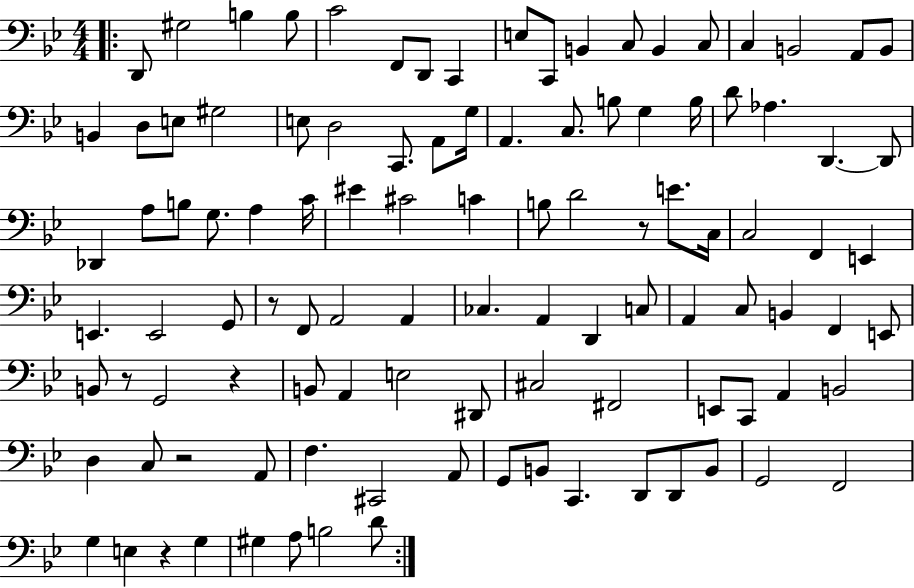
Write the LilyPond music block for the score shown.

{
  \clef bass
  \numericTimeSignature
  \time 4/4
  \key bes \major
  \repeat volta 2 { \bar ".|:" d,8 gis2 b4 b8 | c'2 f,8 d,8 c,4 | e8 c,8 b,4 c8 b,4 c8 | c4 b,2 a,8 b,8 | \break b,4 d8 e8 gis2 | e8 d2 c,8. a,8 g16 | a,4. c8. b8 g4 b16 | d'8 aes4. d,4.~ d,8 | \break des,4 a8 b8 g8. a4 c'16 | eis'4 cis'2 c'4 | b8 d'2 r8 e'8. c16 | c2 f,4 e,4 | \break e,4. e,2 g,8 | r8 f,8 a,2 a,4 | ces4. a,4 d,4 c8 | a,4 c8 b,4 f,4 e,8 | \break b,8 r8 g,2 r4 | b,8 a,4 e2 dis,8 | cis2 fis,2 | e,8 c,8 a,4 b,2 | \break d4 c8 r2 a,8 | f4. cis,2 a,8 | g,8 b,8 c,4. d,8 d,8 b,8 | g,2 f,2 | \break g4 e4 r4 g4 | gis4 a8 b2 d'8 | }
}